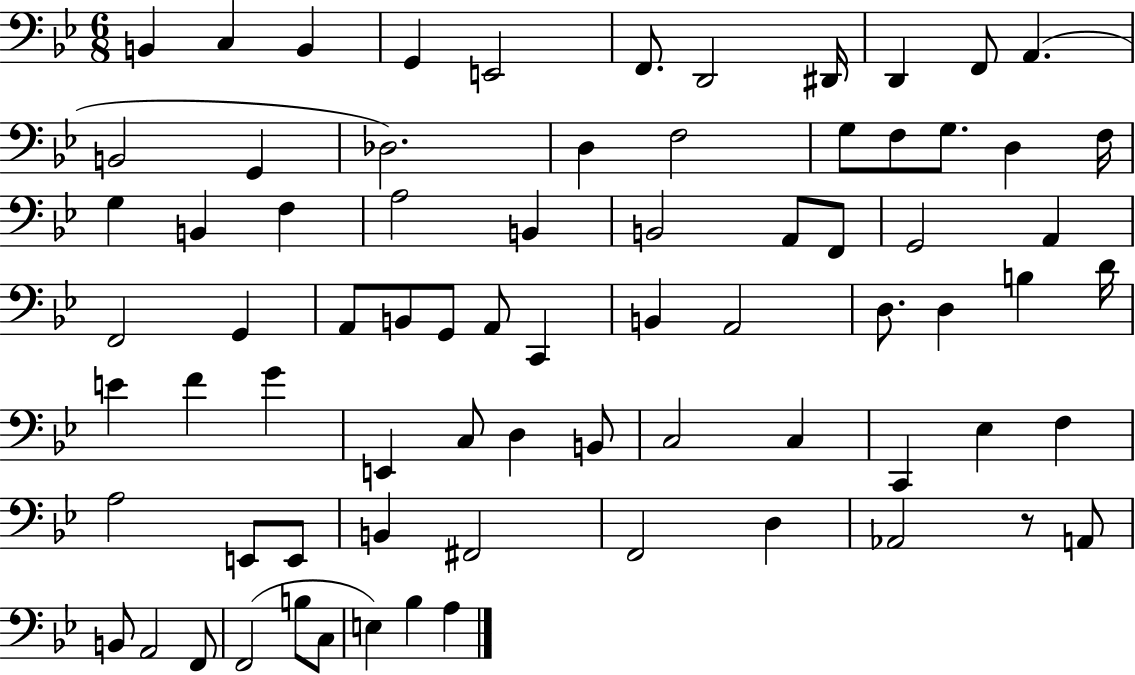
B2/q C3/q B2/q G2/q E2/h F2/e. D2/h D#2/s D2/q F2/e A2/q. B2/h G2/q Db3/h. D3/q F3/h G3/e F3/e G3/e. D3/q F3/s G3/q B2/q F3/q A3/h B2/q B2/h A2/e F2/e G2/h A2/q F2/h G2/q A2/e B2/e G2/e A2/e C2/q B2/q A2/h D3/e. D3/q B3/q D4/s E4/q F4/q G4/q E2/q C3/e D3/q B2/e C3/h C3/q C2/q Eb3/q F3/q A3/h E2/e E2/e B2/q F#2/h F2/h D3/q Ab2/h R/e A2/e B2/e A2/h F2/e F2/h B3/e C3/e E3/q Bb3/q A3/q